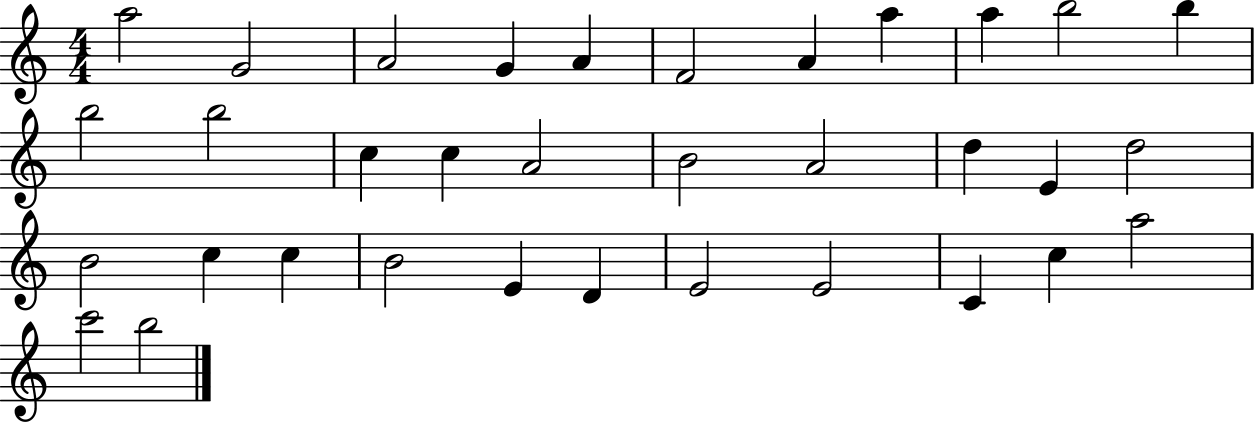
{
  \clef treble
  \numericTimeSignature
  \time 4/4
  \key c \major
  a''2 g'2 | a'2 g'4 a'4 | f'2 a'4 a''4 | a''4 b''2 b''4 | \break b''2 b''2 | c''4 c''4 a'2 | b'2 a'2 | d''4 e'4 d''2 | \break b'2 c''4 c''4 | b'2 e'4 d'4 | e'2 e'2 | c'4 c''4 a''2 | \break c'''2 b''2 | \bar "|."
}